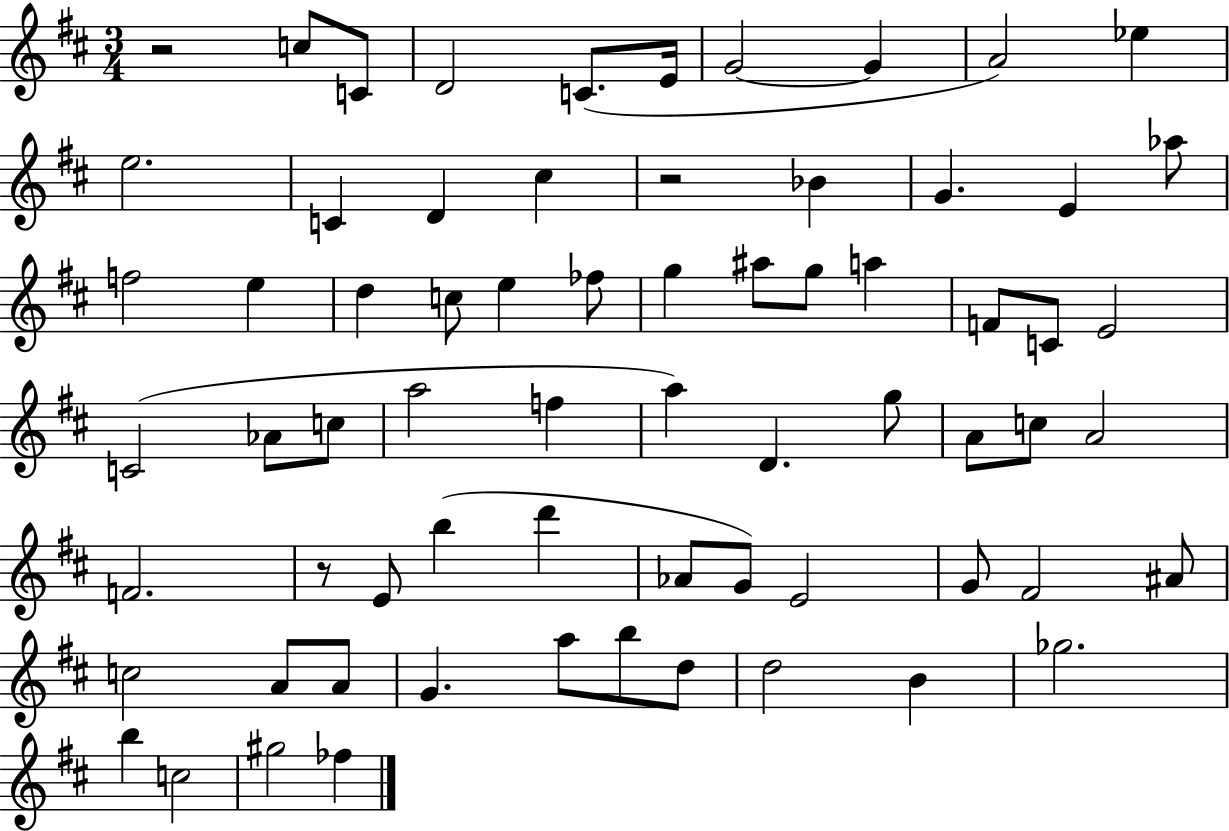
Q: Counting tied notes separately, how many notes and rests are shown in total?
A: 68